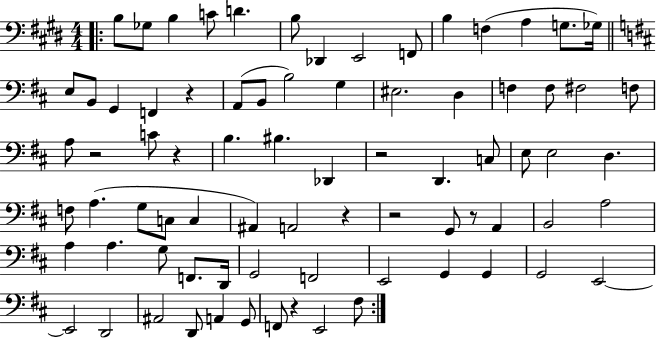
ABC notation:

X:1
T:
M:4/4
L:1/8
K:E clef=bass
|: B, _G, B,2 =C =D3 | B, _D,,2 E,,4 =F,, | B,2 (=F,2 A,2 =G,3/2 _G,/2) ||
K:Bm clef=bass
E, B,, G,,2 =F,,2 z2 | (A,, B,, B,4) G,2 | ^E,6 D,2 | =F,2 =F, ^F,4 =F, |
A, z4 =C z2 | B,3 ^B,3 _D,,2 | z4 D,,3 =C, | E, E,4 D,3 |
=F, (A,3 G, =C, =C,2 | ^A,,2) =A,,4 z2 | z4 G,, z A,,2 | B,,4 A,4 |
A,2 A,3 G, =F,,3/2 D,,/2 | G,,4 =F,,4 | E,,4 G,,2 G,,2 | G,,4 E,,4- |
E,,4 D,,4 | ^A,,4 D,, =A,,2 G,, | =F,, z2 E,,4 ^F, :|